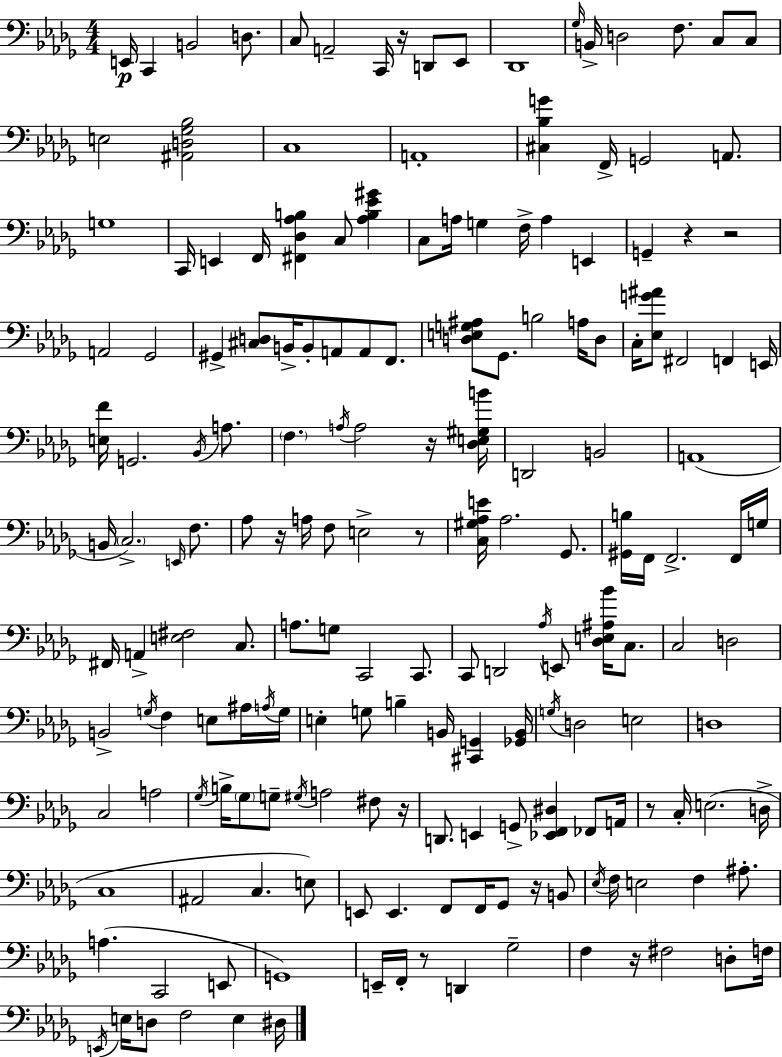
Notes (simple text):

E2/s C2/q B2/h D3/e. C3/e A2/h C2/s R/s D2/e Eb2/e Db2/w {Gb3/s} B2/s D3/h F3/e. C3/e C3/e E3/h [A#2,D3,Gb3,Bb3]/h C3/w A2/w [C#3,Bb3,G4]/q F2/s G2/h A2/e. G3/w C2/s E2/q F2/s [F#2,Db3,Ab3,B3]/q C3/e [Ab3,B3,Eb4,G#4]/q C3/e A3/s G3/q F3/s A3/q E2/q G2/q R/q R/h A2/h Gb2/h G#2/q [C#3,D3]/e B2/s B2/e A2/e A2/e F2/e. [D3,E3,G3,A#3]/e Gb2/e. B3/h A3/s D3/e C3/s [Eb3,G4,A#4]/e F#2/h F2/q E2/s [E3,F4]/s G2/h. {Bb2/s} A3/e. F3/q. {A3/s} A3/h R/s [Db3,E3,G#3,B4]/s D2/h B2/h A2/w B2/s C3/h. {E2/s} F3/e. Ab3/e R/s A3/s F3/e E3/h R/e [C3,G#3,Ab3,E4]/s Ab3/h. Gb2/e. [G#2,B3]/s F2/s F2/h. F2/s G3/s F#2/s A2/q [E3,F#3]/h C3/e. A3/e. G3/e C2/h C2/e. C2/e D2/h {Ab3/s} E2/e [Db3,E3,A#3,Bb4]/s C3/e. C3/h D3/h B2/h {G3/s} F3/q E3/e A#3/s {A3/s} G3/s E3/q G3/e B3/q B2/s [C#2,G2]/q [Gb2,B2]/s {G3/s} D3/h E3/h D3/w C3/h A3/h {Gb3/s} B3/s Gb3/e G3/e {G#3/s} A3/h F#3/e R/s D2/e. E2/q G2/e [Eb2,F2,D#3]/q Fb2/e A2/s R/e C3/s E3/h. D3/s C3/w A#2/h C3/q. E3/e E2/e E2/q. F2/e F2/s Gb2/e R/s B2/e {Eb3/s} F3/s E3/h F3/q A#3/e. A3/q. C2/h E2/e G2/w E2/s F2/s R/e D2/q Gb3/h F3/q R/s F#3/h D3/e F3/s {E2/s} E3/s D3/e F3/h E3/q D#3/s